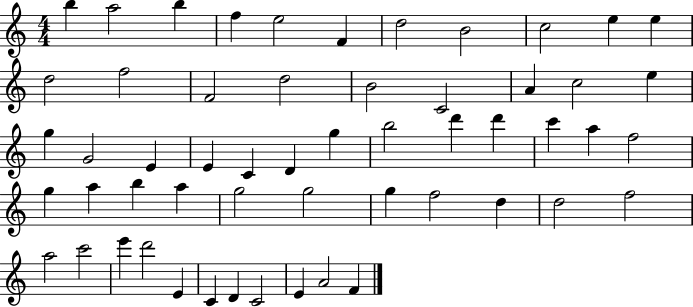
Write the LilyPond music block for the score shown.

{
  \clef treble
  \numericTimeSignature
  \time 4/4
  \key c \major
  b''4 a''2 b''4 | f''4 e''2 f'4 | d''2 b'2 | c''2 e''4 e''4 | \break d''2 f''2 | f'2 d''2 | b'2 c'2 | a'4 c''2 e''4 | \break g''4 g'2 e'4 | e'4 c'4 d'4 g''4 | b''2 d'''4 d'''4 | c'''4 a''4 f''2 | \break g''4 a''4 b''4 a''4 | g''2 g''2 | g''4 f''2 d''4 | d''2 f''2 | \break a''2 c'''2 | e'''4 d'''2 e'4 | c'4 d'4 c'2 | e'4 a'2 f'4 | \break \bar "|."
}